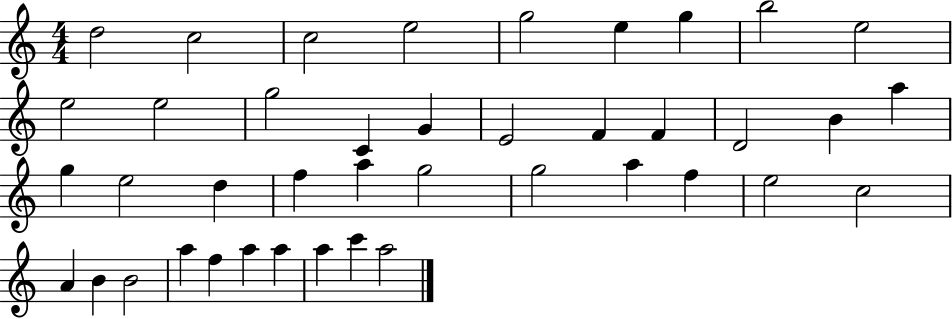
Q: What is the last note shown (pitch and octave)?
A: A5